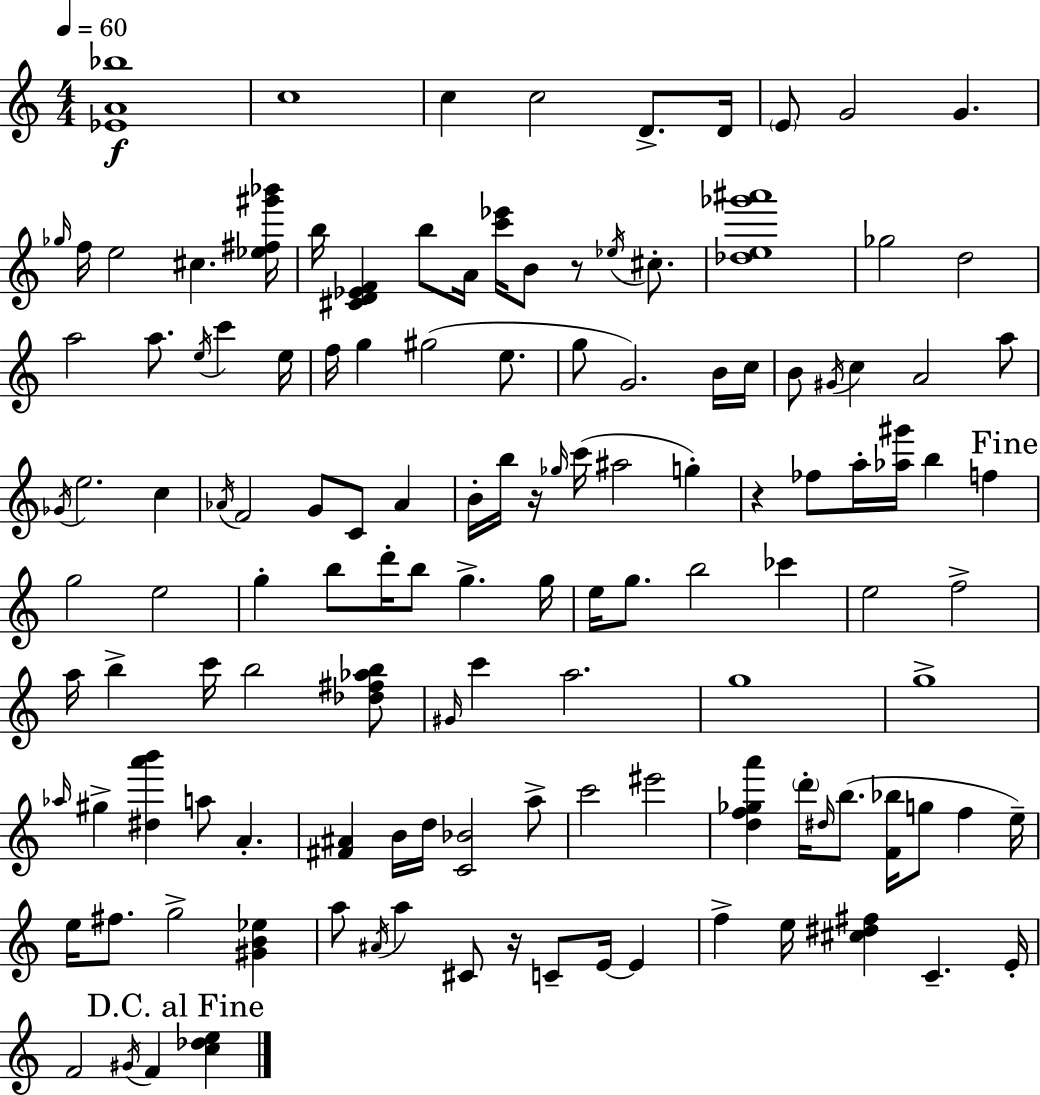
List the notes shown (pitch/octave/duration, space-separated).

[Eb4,A4,Bb5]/w C5/w C5/q C5/h D4/e. D4/s E4/e G4/h G4/q. {Gb5/s} F5/s E5/h C#5/q. [Eb5,F#5,G#6,Bb6]/s B5/s [C#4,D4,Eb4,F4]/q B5/e A4/s [C6,Eb6]/s B4/e R/e {Eb5/s} C#5/e. [Db5,E5,Gb6,A#6]/w Gb5/h D5/h A5/h A5/e. {E5/s} C6/q E5/s F5/s G5/q G#5/h E5/e. G5/e G4/h. B4/s C5/s B4/e {G#4/s} C5/q A4/h A5/e {Gb4/s} E5/h. C5/q {Ab4/s} F4/h G4/e C4/e Ab4/q B4/s B5/s R/s {Gb5/s} C6/s A#5/h G5/q R/q Fb5/e A5/s [Ab5,G#6]/s B5/q F5/q G5/h E5/h G5/q B5/e D6/s B5/e G5/q. G5/s E5/s G5/e. B5/h Cb6/q E5/h F5/h A5/s B5/q C6/s B5/h [Db5,F#5,Ab5,B5]/e {G#4/s} C6/q A5/h. G5/w G5/w {Ab5/s} G#5/q [D#5,A6,B6]/q A5/e A4/q. [F#4,A#4]/q B4/s D5/s [C4,Bb4]/h A5/e C6/h E#6/h [D5,F5,Gb5,A6]/q D6/s {D#5/s} B5/e. [F4,Bb5]/s G5/e F5/q E5/s E5/s F#5/e. G5/h [G#4,B4,Eb5]/q A5/e {A#4/s} A5/q C#4/e R/s C4/e E4/s E4/q F5/q E5/s [C#5,D#5,F#5]/q C4/q. E4/s F4/h {G#4/s} F4/q [C5,Db5,E5]/q